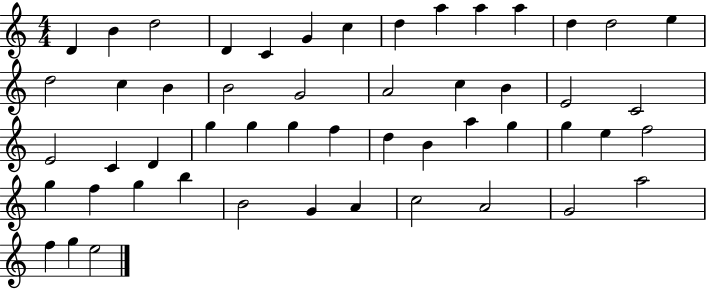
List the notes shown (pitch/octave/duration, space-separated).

D4/q B4/q D5/h D4/q C4/q G4/q C5/q D5/q A5/q A5/q A5/q D5/q D5/h E5/q D5/h C5/q B4/q B4/h G4/h A4/h C5/q B4/q E4/h C4/h E4/h C4/q D4/q G5/q G5/q G5/q F5/q D5/q B4/q A5/q G5/q G5/q E5/q F5/h G5/q F5/q G5/q B5/q B4/h G4/q A4/q C5/h A4/h G4/h A5/h F5/q G5/q E5/h